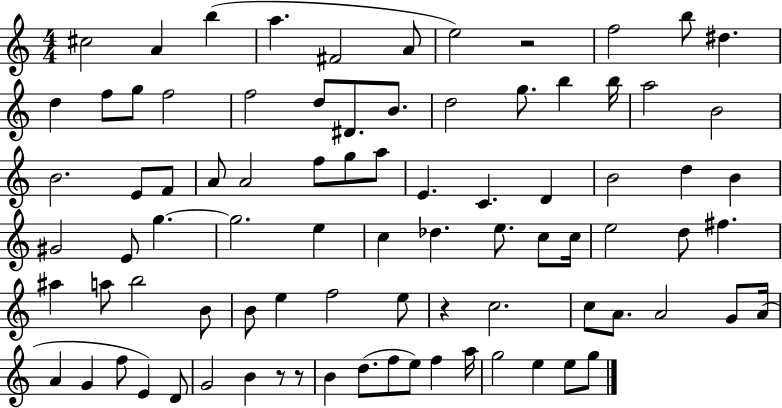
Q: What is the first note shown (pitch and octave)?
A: C#5